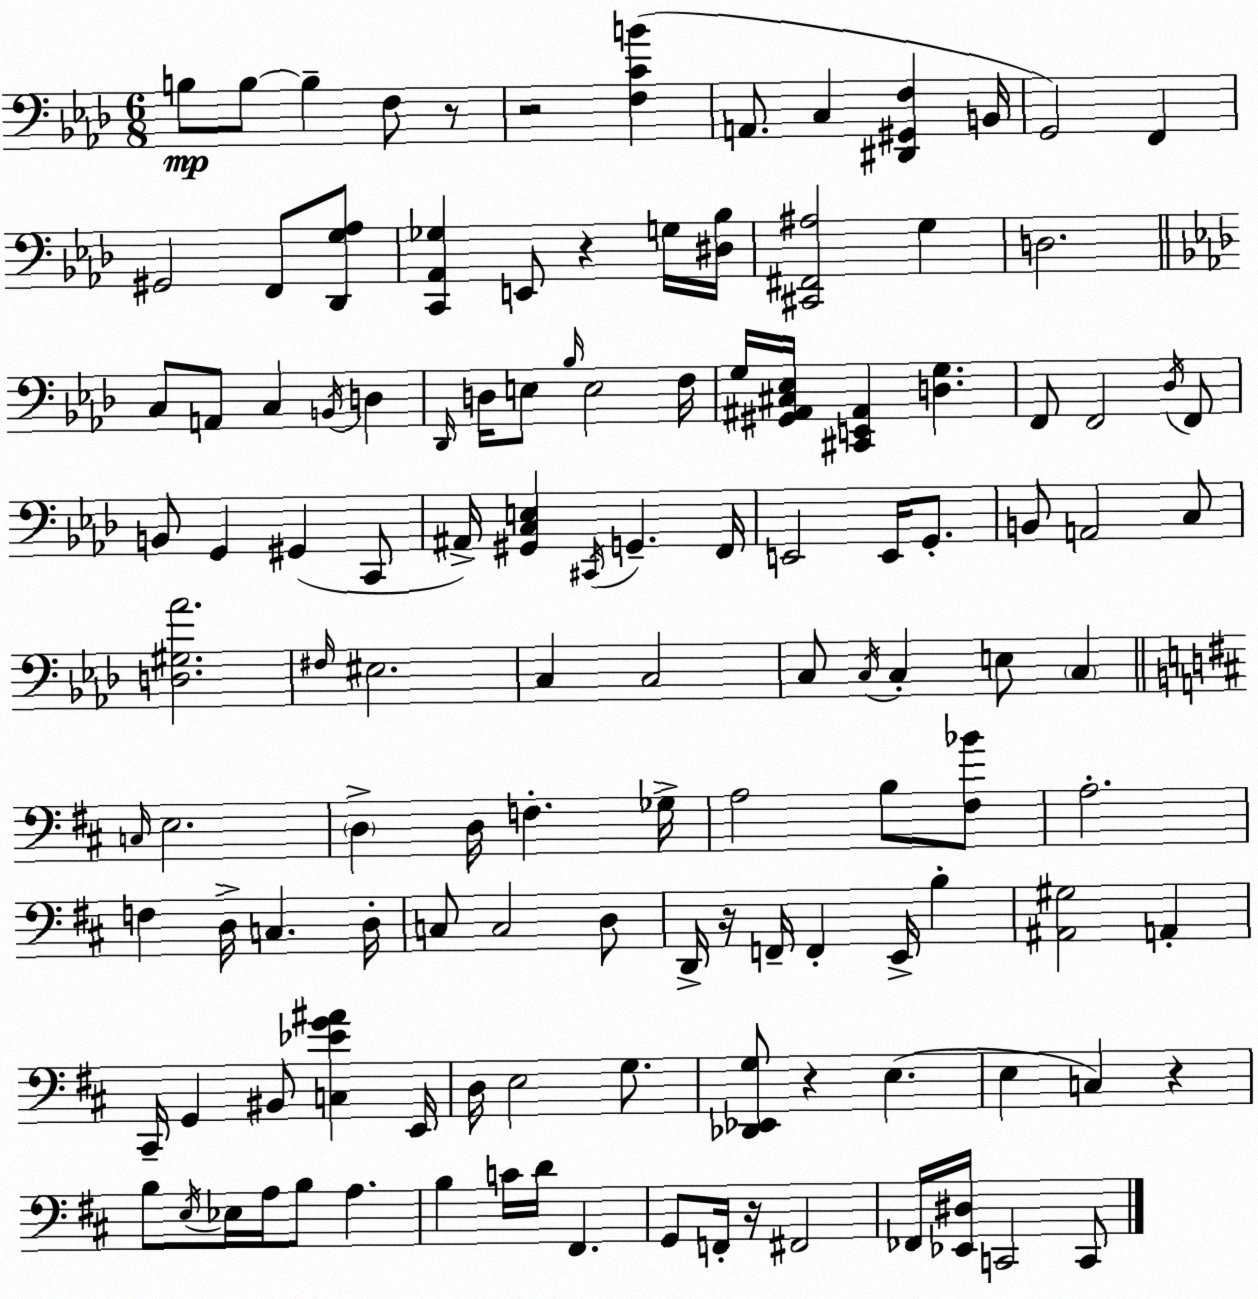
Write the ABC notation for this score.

X:1
T:
M:6/8
L:1/8
K:Fm clef=bass
!mp!=B, =B,- !tenuto!=B,2 F, z | z4 ([F,C=B]2 | =A,,3/2 C,2 [^D,,^G,,F,]2 =B,,/2 | G,,4) F,,2 |
^G,,4 F,, [D,,=G,A,] | [C,,A,,_G,]2 =E,, z2 =G,/2 [^D,B,]/2 | [^C,,^F,,^A,]4 G,2 | =D,6 ||
K:Fm clef=bass
C, =A,, C,2 {/=B,,/2} =D,2 | {D,,/2} =D,/2 =E, {B,/2} =E,4 F,/2 | G,/2 [^G,,^A,,^C,E,]/2 [^C,,=E,,^A,,]2 [=D,=G,]3 | F,, F,,4 {/D,/2} F,, |
=B,, G,,2 (^G,,2 C,, | !accent!^A,,/2) [^G,,C,=E,]2 {/^C,,/2} !tenuto!=G,,3 F,,/2 | =E,,4 =E,,/2 .G,,3/2 | =B,, =A,,4 C, |
[=D,^G,A]6 | {^F,/2} ^E,6 | C,2 C,4 | C, {/C,/2} .C,2 =E, C,2 ||
K:D clef=bass
{=C,/2} E,6 | !accent!D,2 D,/2 .=F,3 !accent!_G,/2 | A,4 B, [F,_B] | .A,6 |
=F,2 !accent!D,/2 =C,3 .D,/2 | =C, =C,4 D, | !accent!D,,/2 z/2 !tenuto!=F,,/2 .=F,,2 !accent!E,,/2 .B,2 | [^A,,^G,]4 .=A,,2 |
!tenuto!C,,/2 G,,2 ^B,, [=C,_EG^A]2 =E,,/2 | D,/2 E,4 G,3/2 | [_D,,_E,,G,] z2 (=E,3 | E,2 =C,2) z2 |
B, {/E,/2} _E,/2 A,/2 B, A,3 | B,2 =C/2 D/2 F,,3 | G,, .=F,,/2 z/2 ^F,,4 | _F,,/2 [_E,,^D,]/2 =C,,4 =C,, |]